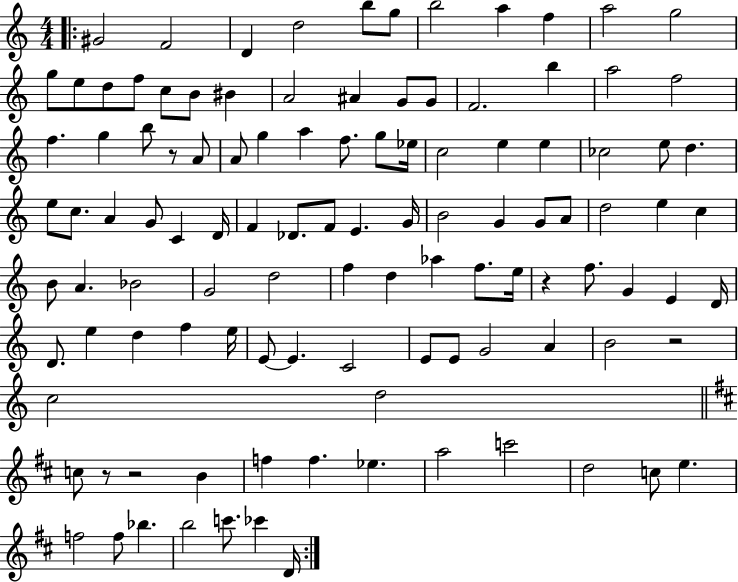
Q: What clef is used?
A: treble